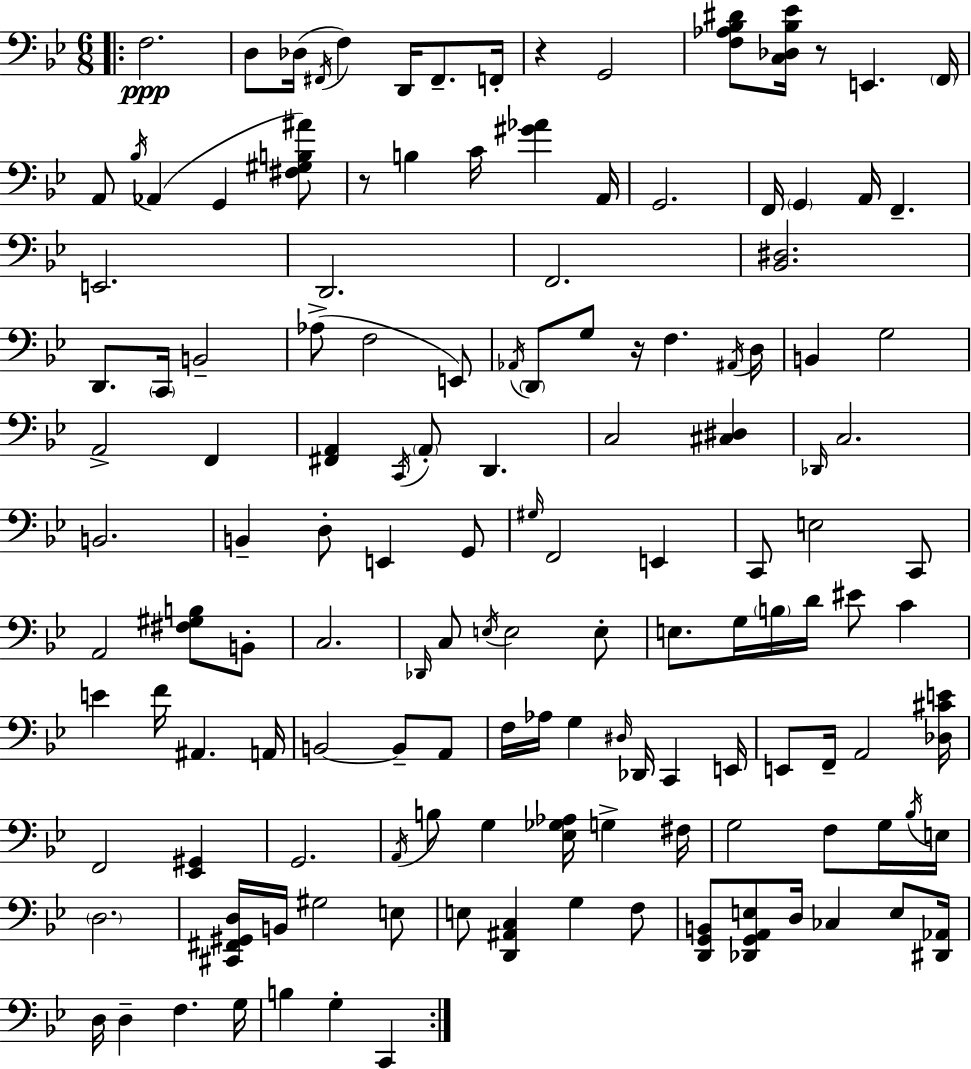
{
  \clef bass
  \numericTimeSignature
  \time 6/8
  \key bes \major
  \repeat volta 2 { \bar ".|:" f2.\ppp | d8 des16( \acciaccatura { fis,16 } f4) d,16 fis,8.-- f,16-. | r4 g,2 | <f aes bes dis'>8 <c des bes ees'>16 r8 e,4. \parenthesize f,16 | \break a,8 \acciaccatura { bes16 }( aes,4 g,4 <fis gis b ais'>8) | r8 b4 c'16 <gis' aes'>4 a,16 | g,2. | f,16 \parenthesize g,4 a,16 f,4.-- | \break e,2. | d,2. | f,2. | <bes, dis>2. | \break d,8. \parenthesize c,16 b,2-- | aes8->( f2 e,8) | \acciaccatura { aes,16 } \parenthesize d,8 g8 r16 f4. \acciaccatura { ais,16 } d16 | b,4 g2 | \break a,2-> f,4 | <fis, a,>4 \acciaccatura { c,16 } \parenthesize a,8-. d,4. | c2 <cis dis>4 | \grace { des,16 } c2. | \break b,2. | b,4-- d8-. e,4 g,8 | \grace { gis16 } f,2 e,4 | c,8 e2 c,8 | \break a,2 <fis gis b>8 b,8-. | c2. | \grace { des,16 } c8 \acciaccatura { e16 } e2 e8-. | e8. g16 \parenthesize b16 d'16 eis'8 c'4 | \break e'4 f'16 ais,4. a,16 | b,2~ b,8-- a,8 | f16 aes16 g4 \grace { dis16 } des,16 c,4 e,16 | e,8 f,16-- a,2 <des cis' e'>16 | \break f,2 <ees, gis,>4 | g,2. | \acciaccatura { a,16 } b8 g4 <ees ges aes>16 g4-> fis16 | g2 f8 g16 \acciaccatura { bes16 } e16 | \break \parenthesize d2. | <cis, fis, gis, d>16 b,16 gis2 e8 | e8 <d, ais, c>4 g4 f8 | <d, g, b,>8 <des, g, a, e>8 d16 ces4 e8 <dis, aes,>16 | \break d16 d4-- f4. g16 | b4 g4-. c,4 | }
}